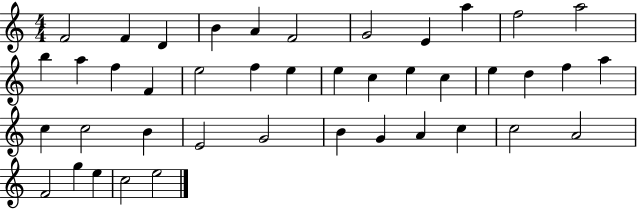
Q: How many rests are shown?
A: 0